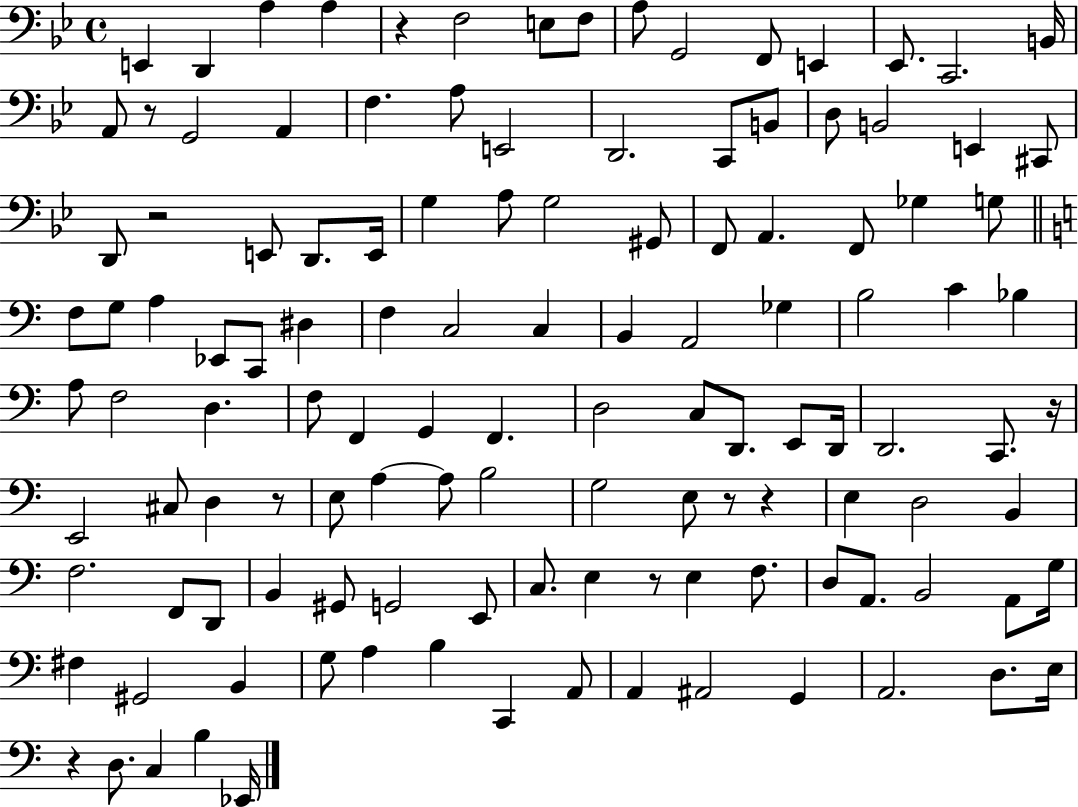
E2/q D2/q A3/q A3/q R/q F3/h E3/e F3/e A3/e G2/h F2/e E2/q Eb2/e. C2/h. B2/s A2/e R/e G2/h A2/q F3/q. A3/e E2/h D2/h. C2/e B2/e D3/e B2/h E2/q C#2/e D2/e R/h E2/e D2/e. E2/s G3/q A3/e G3/h G#2/e F2/e A2/q. F2/e Gb3/q G3/e F3/e G3/e A3/q Eb2/e C2/e D#3/q F3/q C3/h C3/q B2/q A2/h Gb3/q B3/h C4/q Bb3/q A3/e F3/h D3/q. F3/e F2/q G2/q F2/q. D3/h C3/e D2/e. E2/e D2/s D2/h. C2/e. R/s E2/h C#3/e D3/q R/e E3/e A3/q A3/e B3/h G3/h E3/e R/e R/q E3/q D3/h B2/q F3/h. F2/e D2/e B2/q G#2/e G2/h E2/e C3/e. E3/q R/e E3/q F3/e. D3/e A2/e. B2/h A2/e G3/s F#3/q G#2/h B2/q G3/e A3/q B3/q C2/q A2/e A2/q A#2/h G2/q A2/h. D3/e. E3/s R/q D3/e. C3/q B3/q Eb2/s